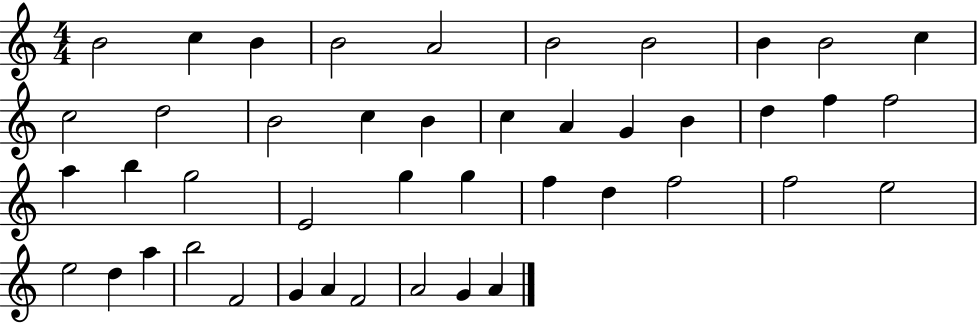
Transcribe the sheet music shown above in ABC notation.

X:1
T:
M:4/4
L:1/8
K:C
B4 c2 B2 | B4 A4 | B4 B4 | B2 B4 c2 |
c4 d4 | B4 c2 B2 | c2 A2 G2 B2 | d2 f2 f4 |
a2 b2 g4 | E4 g2 g2 | f2 d2 f4 | f4 e4 |
e4 d2 a2 | b4 F4 | G2 A2 F4 | A4 G2 A2 |]